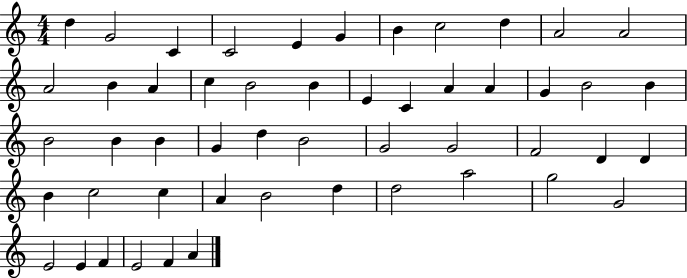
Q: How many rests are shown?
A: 0